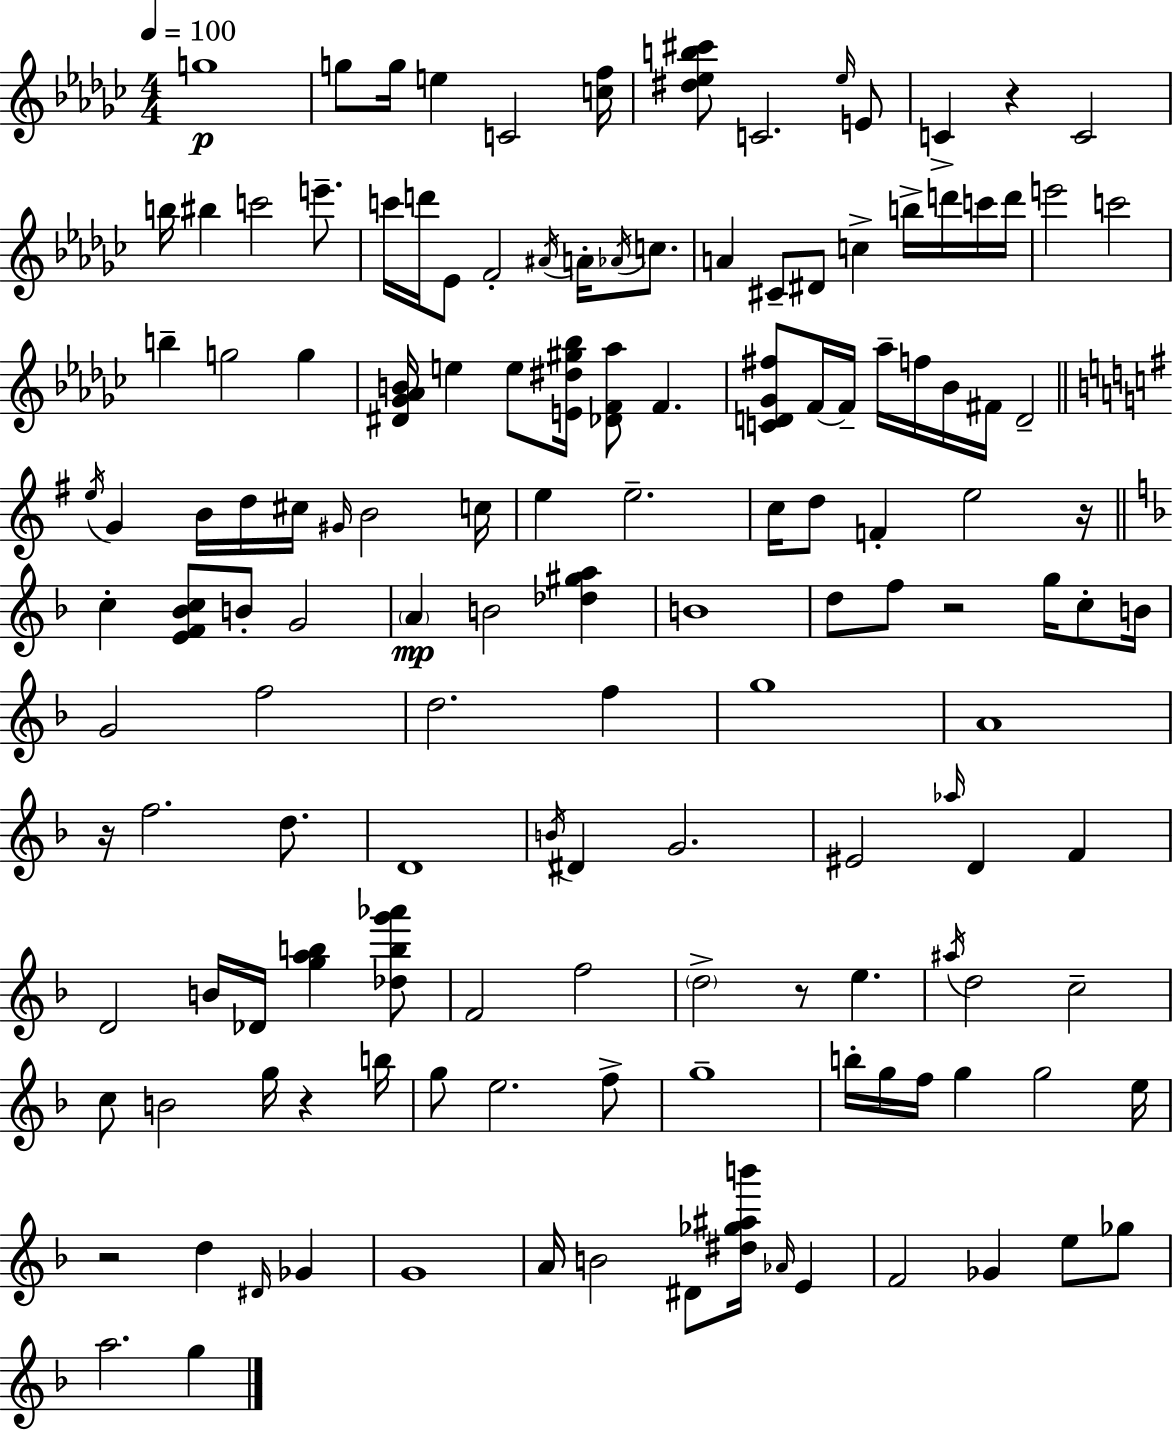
{
  \clef treble
  \numericTimeSignature
  \time 4/4
  \key ees \minor
  \tempo 4 = 100
  g''1\p | g''8 g''16 e''4 c'2 <c'' f''>16 | <dis'' ees'' b'' cis'''>8 c'2. \grace { ees''16 } e'8 | c'4-> r4 c'2 | \break b''16 bis''4 c'''2 e'''8.-- | c'''16 d'''16 ees'8 f'2-. \acciaccatura { ais'16 } a'16-. \acciaccatura { aes'16 } c''8. | a'4 cis'8-- dis'8 c''4-> b''16-> d'''16 c'''16 d'''16 | e'''2 c'''2 | \break b''4-- g''2 g''4 | <dis' ges' aes' b'>16 e''4 e''8 <e' dis'' gis'' bes''>16 <des' f' aes''>8 f'4. | <c' d' ges' fis''>8 f'16~ f'16-- aes''16-- f''16 bes'16 fis'16 d'2-- | \bar "||" \break \key g \major \acciaccatura { e''16 } g'4 b'16 d''16 cis''16 \grace { gis'16 } b'2 c''16 | e''4 e''2.-- | c''16 d''8 f'4-. e''2 r16 | \bar "||" \break \key d \minor c''4-. <e' f' bes' c''>8 b'8-. g'2 | \parenthesize a'4\mp b'2 <des'' gis'' a''>4 | b'1 | d''8 f''8 r2 g''16 c''8-. b'16 | \break g'2 f''2 | d''2. f''4 | g''1 | a'1 | \break r16 f''2. d''8. | d'1 | \acciaccatura { b'16 } dis'4 g'2. | eis'2 \grace { aes''16 } d'4 f'4 | \break d'2 b'16 des'16 <g'' a'' b''>4 <des'' b'' g''' aes'''>8 | f'2 f''2 | \parenthesize d''2-> r8 e''4. | \acciaccatura { ais''16 } d''2 c''2-- | \break c''8 b'2 g''16 r4 b''16 | g''8 e''2. f''8-> | g''1-- | b''16-. g''16 f''16 g''4 g''2 e''16 | \break r2 d''4 \grace { dis'16 } ges'4 | g'1 | a'16 b'2 dis'8 <dis'' ges'' ais'' b'''>16 \grace { aes'16 } e'4 | f'2 ges'4 e''8 ges''8 | \break a''2. g''4 | \bar "|."
}